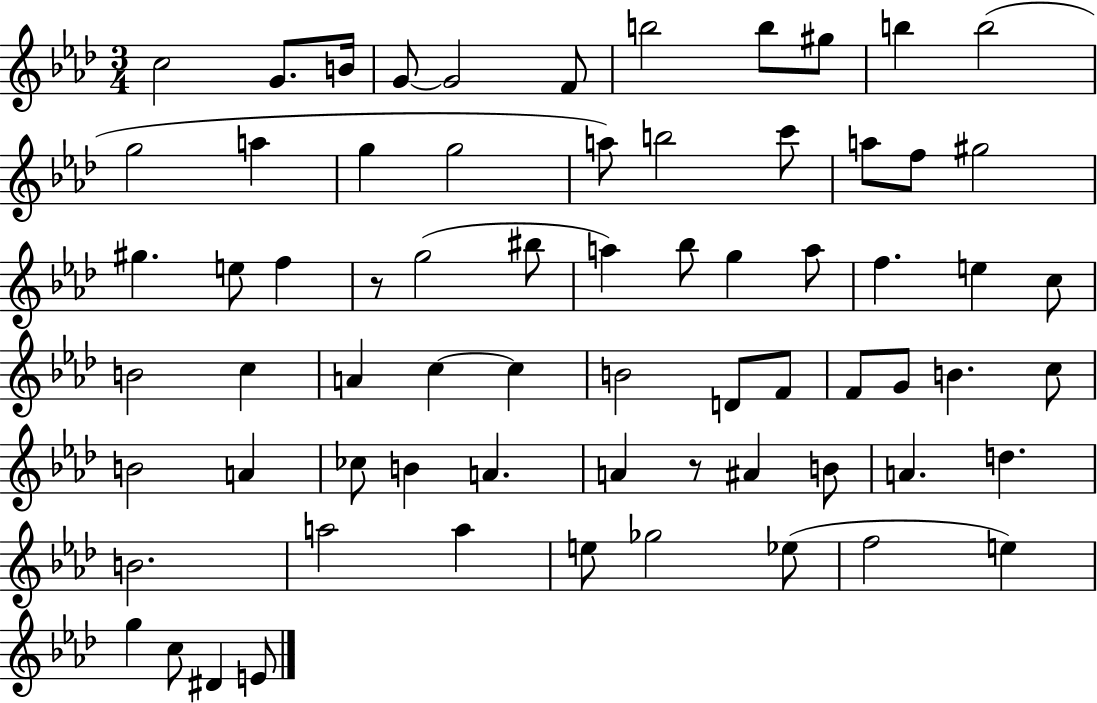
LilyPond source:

{
  \clef treble
  \numericTimeSignature
  \time 3/4
  \key aes \major
  c''2 g'8. b'16 | g'8~ g'2 f'8 | b''2 b''8 gis''8 | b''4 b''2( | \break g''2 a''4 | g''4 g''2 | a''8) b''2 c'''8 | a''8 f''8 gis''2 | \break gis''4. e''8 f''4 | r8 g''2( bis''8 | a''4) bes''8 g''4 a''8 | f''4. e''4 c''8 | \break b'2 c''4 | a'4 c''4~ c''4 | b'2 d'8 f'8 | f'8 g'8 b'4. c''8 | \break b'2 a'4 | ces''8 b'4 a'4. | a'4 r8 ais'4 b'8 | a'4. d''4. | \break b'2. | a''2 a''4 | e''8 ges''2 ees''8( | f''2 e''4) | \break g''4 c''8 dis'4 e'8 | \bar "|."
}